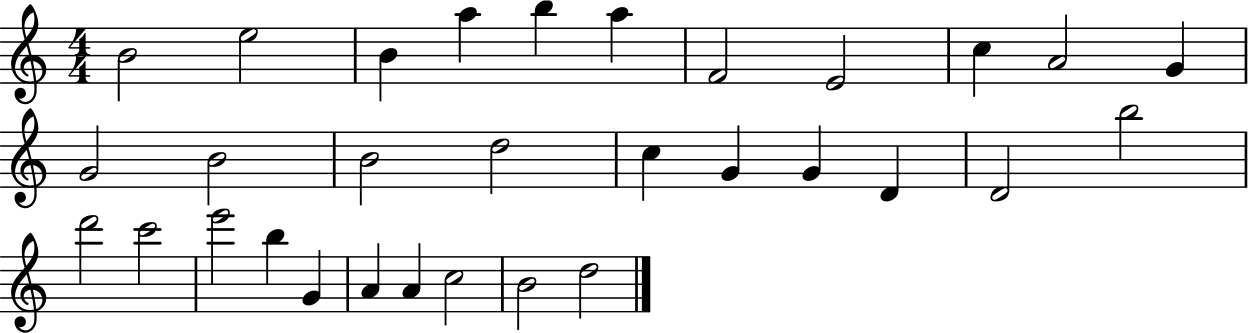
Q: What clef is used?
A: treble